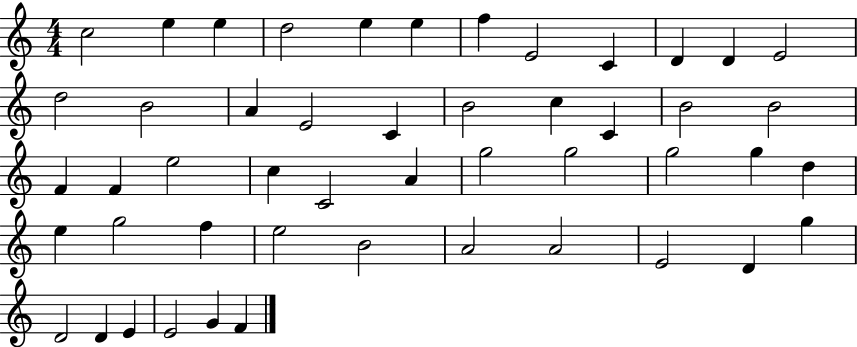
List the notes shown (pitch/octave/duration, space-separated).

C5/h E5/q E5/q D5/h E5/q E5/q F5/q E4/h C4/q D4/q D4/q E4/h D5/h B4/h A4/q E4/h C4/q B4/h C5/q C4/q B4/h B4/h F4/q F4/q E5/h C5/q C4/h A4/q G5/h G5/h G5/h G5/q D5/q E5/q G5/h F5/q E5/h B4/h A4/h A4/h E4/h D4/q G5/q D4/h D4/q E4/q E4/h G4/q F4/q